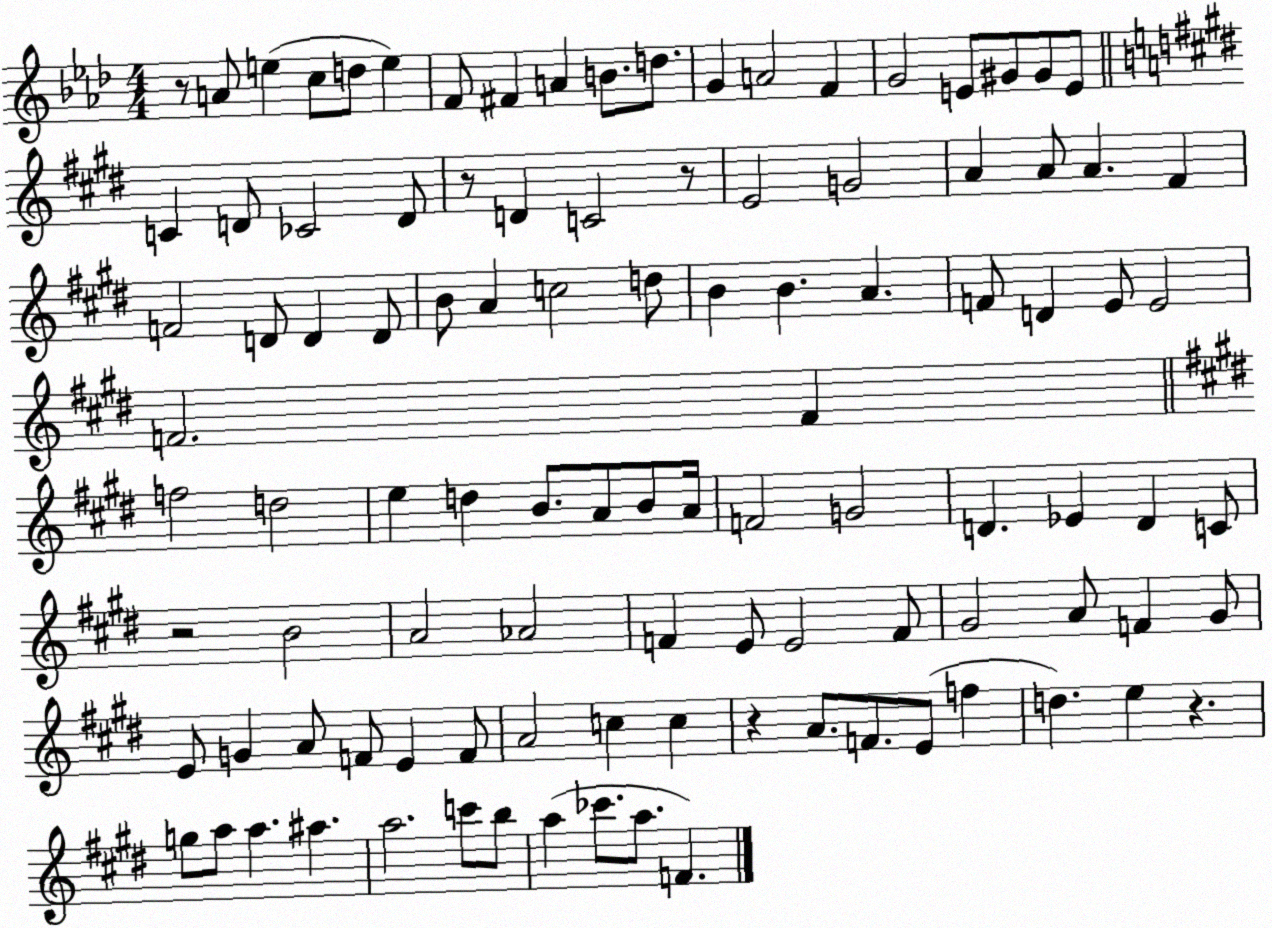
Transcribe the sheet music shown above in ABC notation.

X:1
T:
M:4/4
L:1/8
K:Ab
z =A (=e2 c =d =e2) | F ^F2 =A2 =B3/2 =d3/2 | G2 =A4 F2 | G4 =E ^G ^G =E ||
K:E
=C2 =D _C4 =D | z =D2 =C4 z | E4 =G4 | A2 A A3 F2 |
=F4 =D =D2 =D | B A2 =c4 =d | B2 B3 A3 | =F =D2 E E4 |
=F6 =F2 ||
K:E
=f4 =d4 | e2 =d2 B3/2 A B A/2 | =F4 =G4 | =D3 _E2 =D2 =C |
z4 B4 | A4 _A4 | =F2 E E4 =F | G4 A =F2 G |
E =G2 A =F E2 =F | A4 =c2 =c2 | z2 A3/2 =F3/2 (E =f2 | =d3) e2 z3 |
=g a a3 ^a3 | a6 =c' b | (a2 _c'3/2 a3/2 =F3) |]